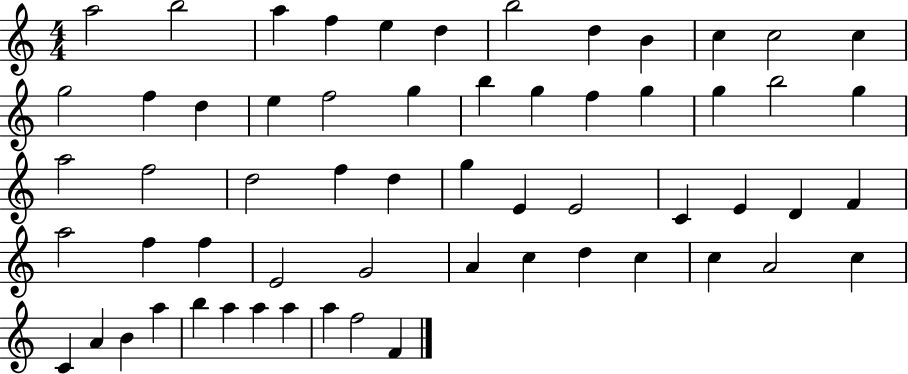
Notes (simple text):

A5/h B5/h A5/q F5/q E5/q D5/q B5/h D5/q B4/q C5/q C5/h C5/q G5/h F5/q D5/q E5/q F5/h G5/q B5/q G5/q F5/q G5/q G5/q B5/h G5/q A5/h F5/h D5/h F5/q D5/q G5/q E4/q E4/h C4/q E4/q D4/q F4/q A5/h F5/q F5/q E4/h G4/h A4/q C5/q D5/q C5/q C5/q A4/h C5/q C4/q A4/q B4/q A5/q B5/q A5/q A5/q A5/q A5/q F5/h F4/q